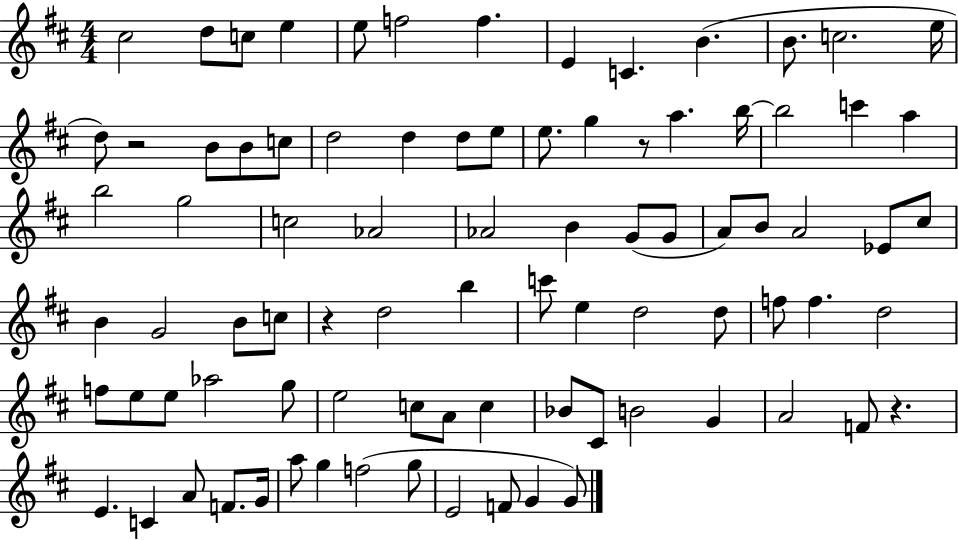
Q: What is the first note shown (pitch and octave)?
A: C#5